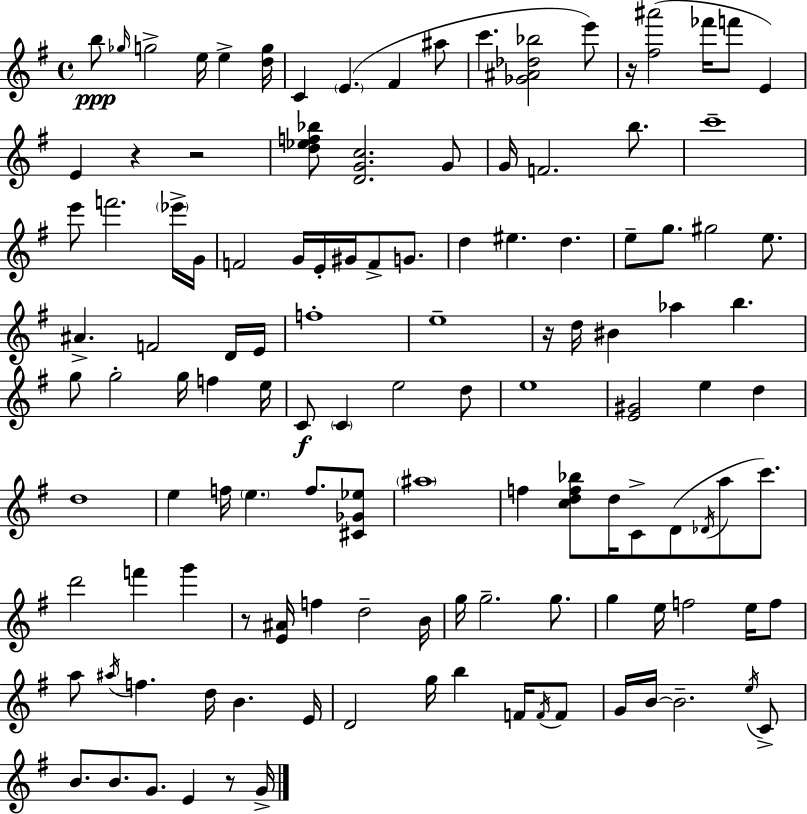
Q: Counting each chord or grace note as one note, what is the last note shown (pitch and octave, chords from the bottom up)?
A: G4